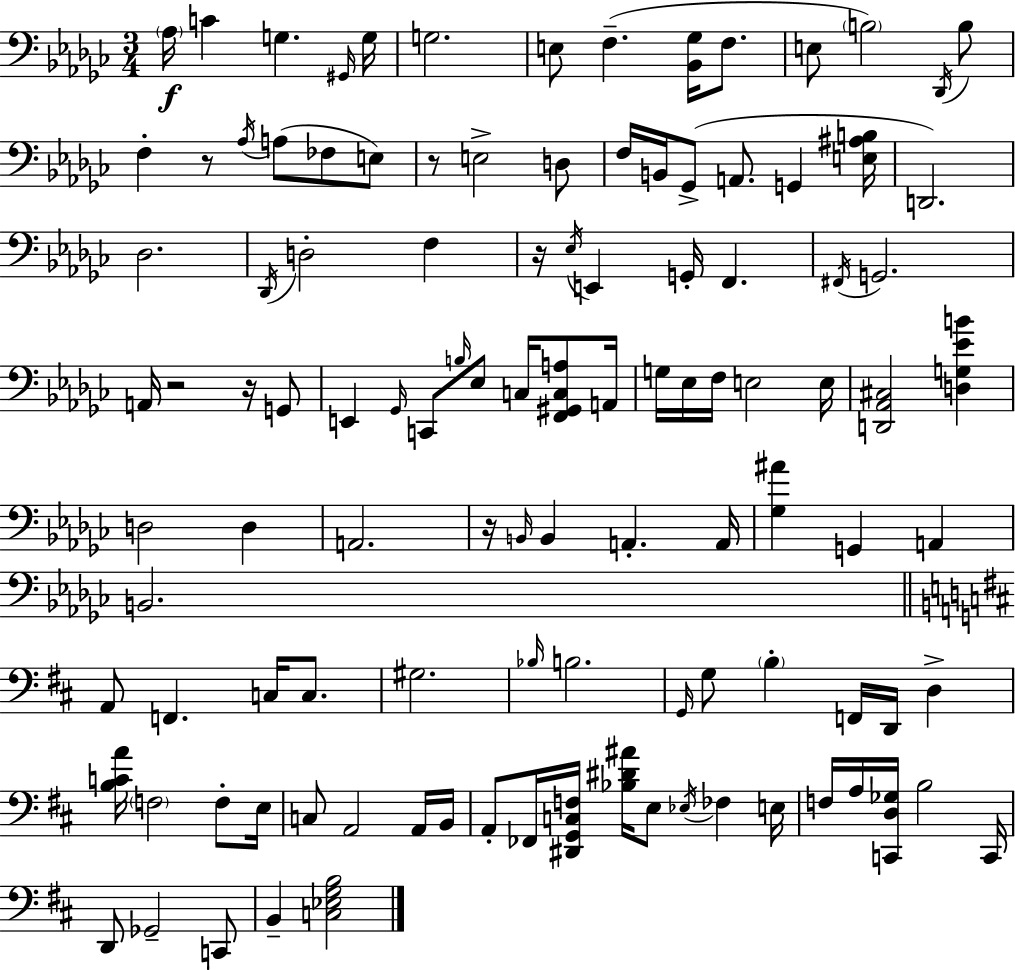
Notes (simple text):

Ab3/s C4/q G3/q. {G#2/s} G3/s G3/h. E3/e F3/q. [Bb2,Gb3]/s F3/e. E3/e B3/h {Db2/s} B3/e F3/q R/e {Ab3/s} A3/e Fb3/e E3/e R/e E3/h D3/e F3/s B2/s Gb2/e A2/e. G2/q [E3,A#3,B3]/s D2/h. Db3/h. {Db2/s} D3/h F3/q R/s {Eb3/s} E2/q G2/s F2/q. {F#2/s} G2/h. A2/s R/h R/s G2/e E2/q {Gb2/s} C2/e {B3/s} Eb3/e C3/s [F2,G#2,C3,A3]/e A2/s G3/s Eb3/s F3/s E3/h E3/s [D2,Ab2,C#3]/h [D3,G3,Eb4,B4]/q D3/h D3/q A2/h. R/s {B2/s} B2/q A2/q. A2/s [Gb3,A#4]/q G2/q A2/q B2/h. A2/e F2/q. C3/s C3/e. G#3/h. {Bb3/s} B3/h. {G2/s} G3/e B3/q F2/s D2/s D3/q [B3,C4,A4]/s F3/h F3/e E3/s C3/e A2/h A2/s B2/s A2/e Fb2/s [D#2,G2,C3,F3]/s [Bb3,D#4,A#4]/s E3/e {Eb3/s} Fb3/q E3/s F3/s A3/s [C2,D3,Gb3]/s B3/h C2/s D2/e Gb2/h C2/e B2/q [C3,Eb3,G3,B3]/h